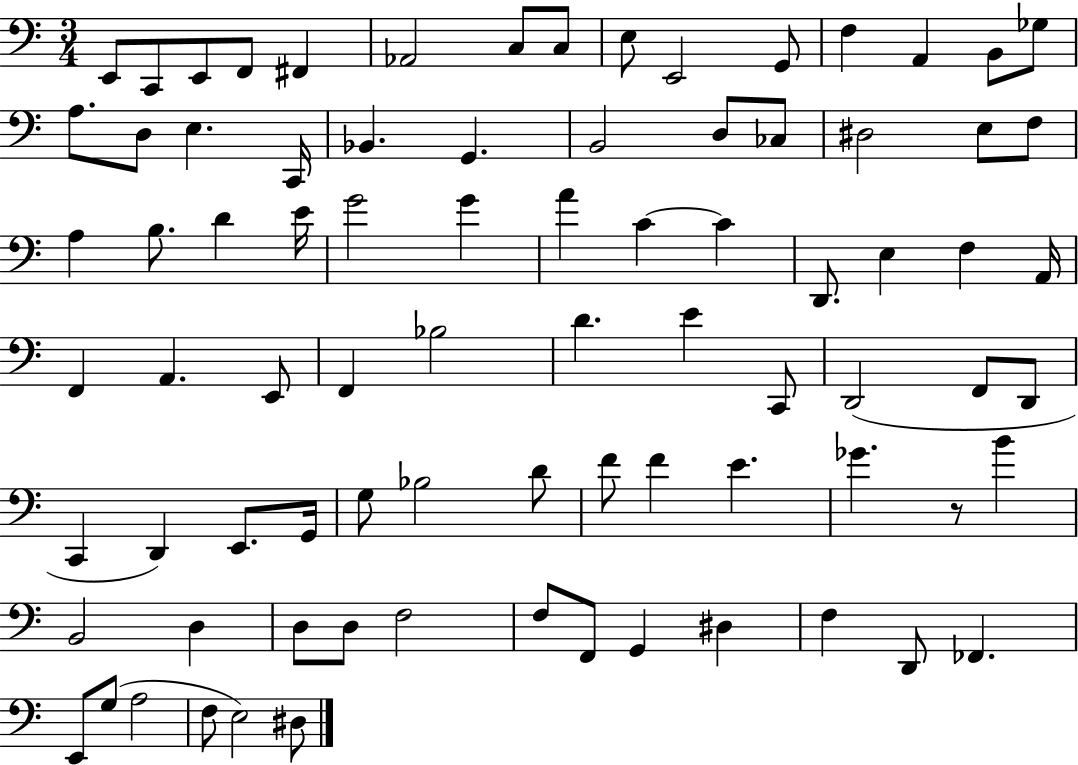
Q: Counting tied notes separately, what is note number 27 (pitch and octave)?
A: F3